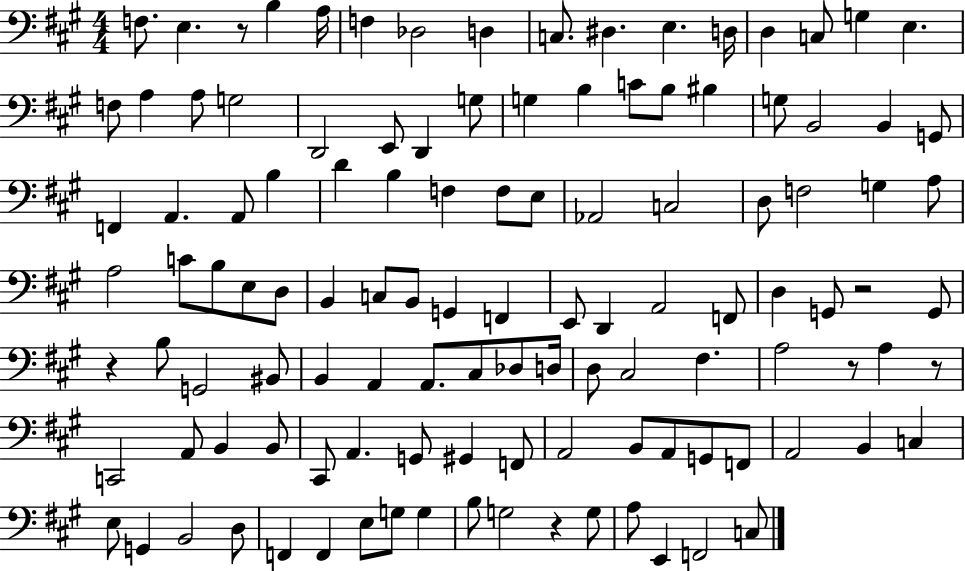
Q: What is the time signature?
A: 4/4